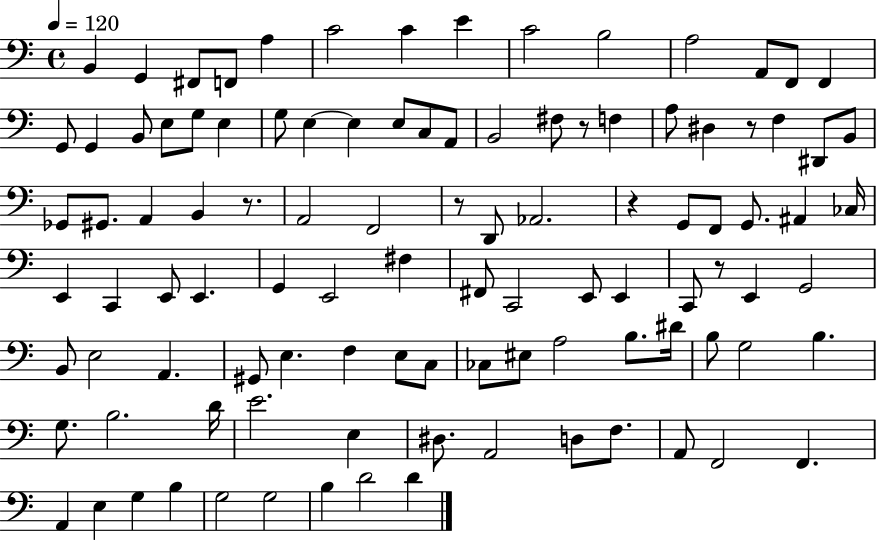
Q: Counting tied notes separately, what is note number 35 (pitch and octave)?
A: Gb2